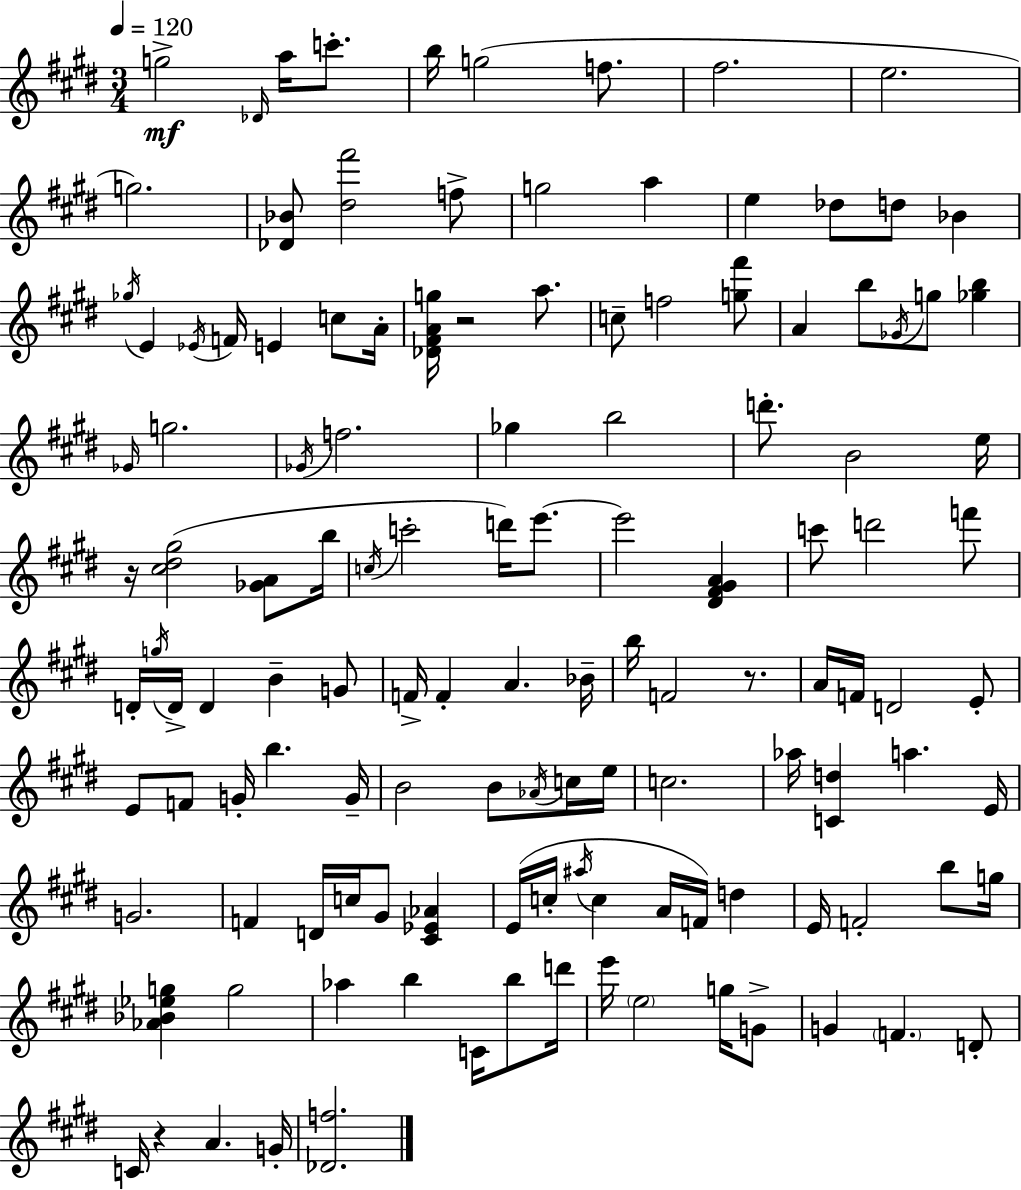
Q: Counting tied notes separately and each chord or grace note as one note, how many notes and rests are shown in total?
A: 127